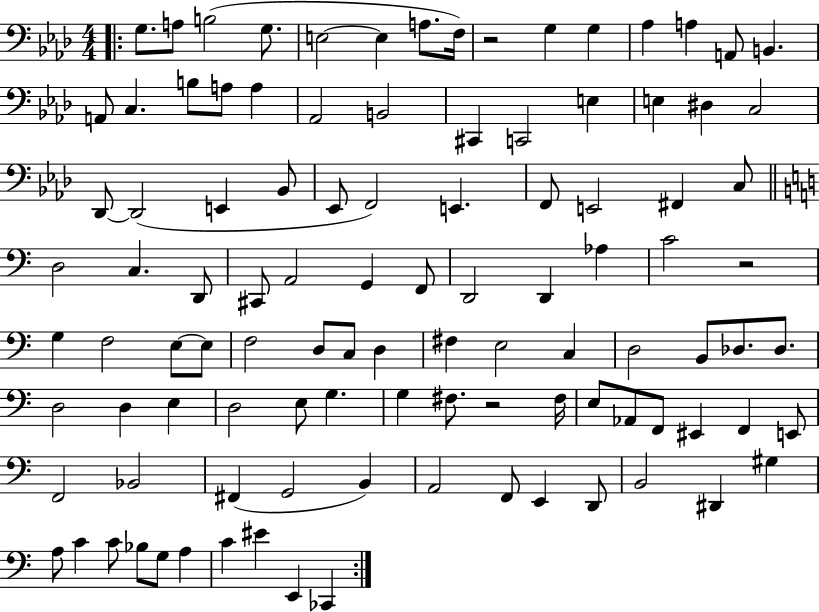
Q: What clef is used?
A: bass